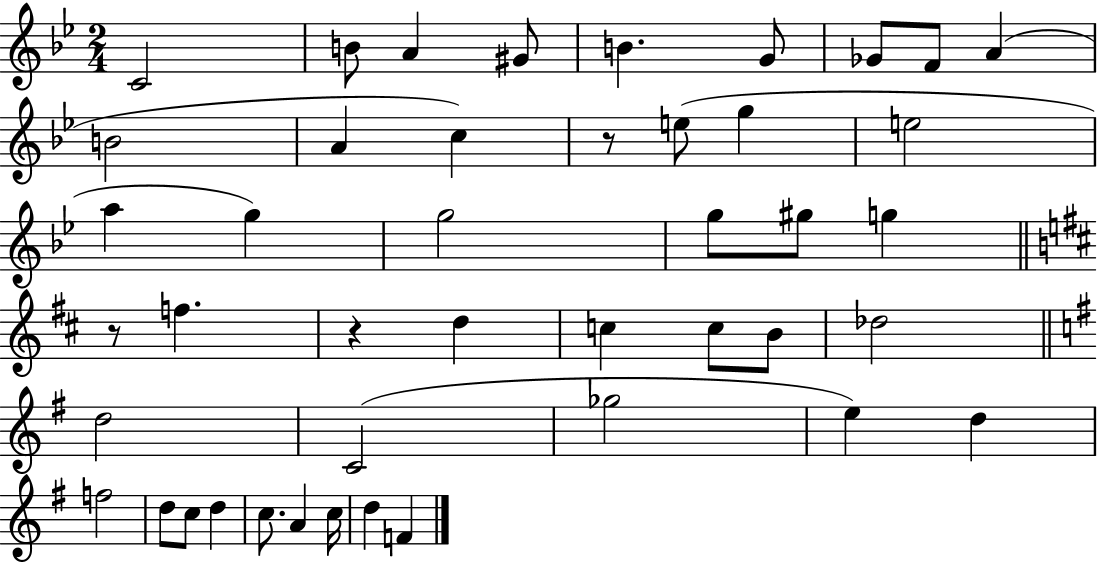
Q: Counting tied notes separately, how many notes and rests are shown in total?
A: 44